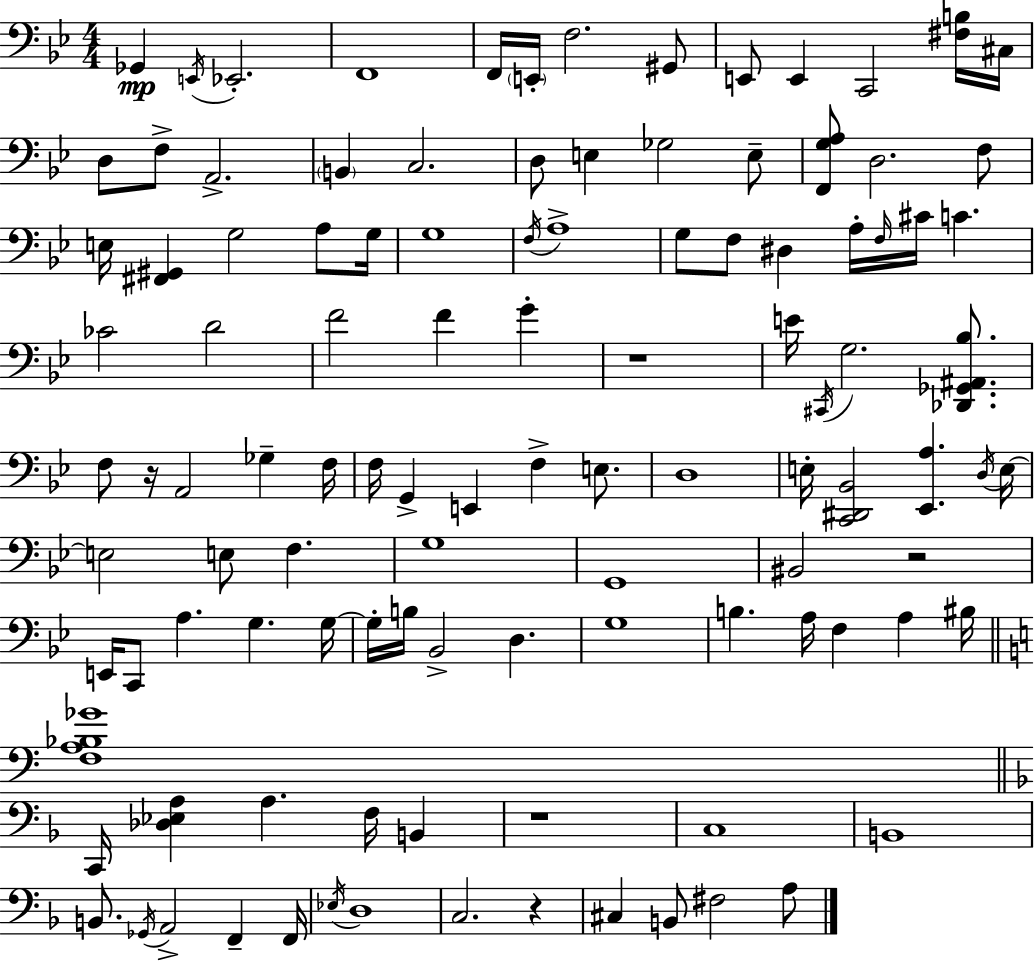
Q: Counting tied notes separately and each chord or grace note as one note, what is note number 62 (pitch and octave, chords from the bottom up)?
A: [Eb2,A3]